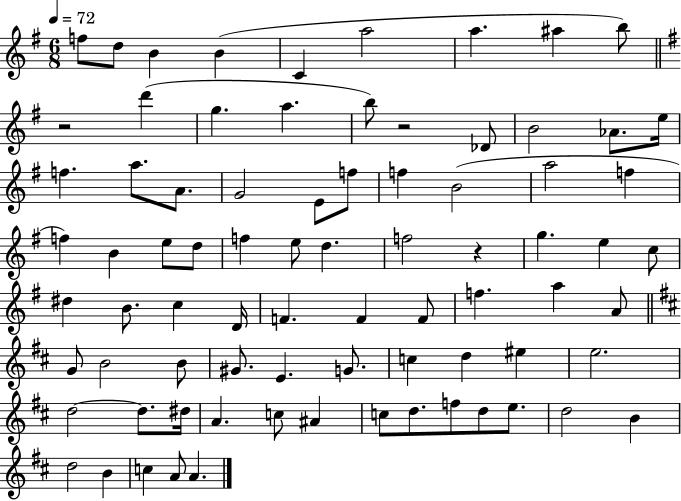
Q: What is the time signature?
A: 6/8